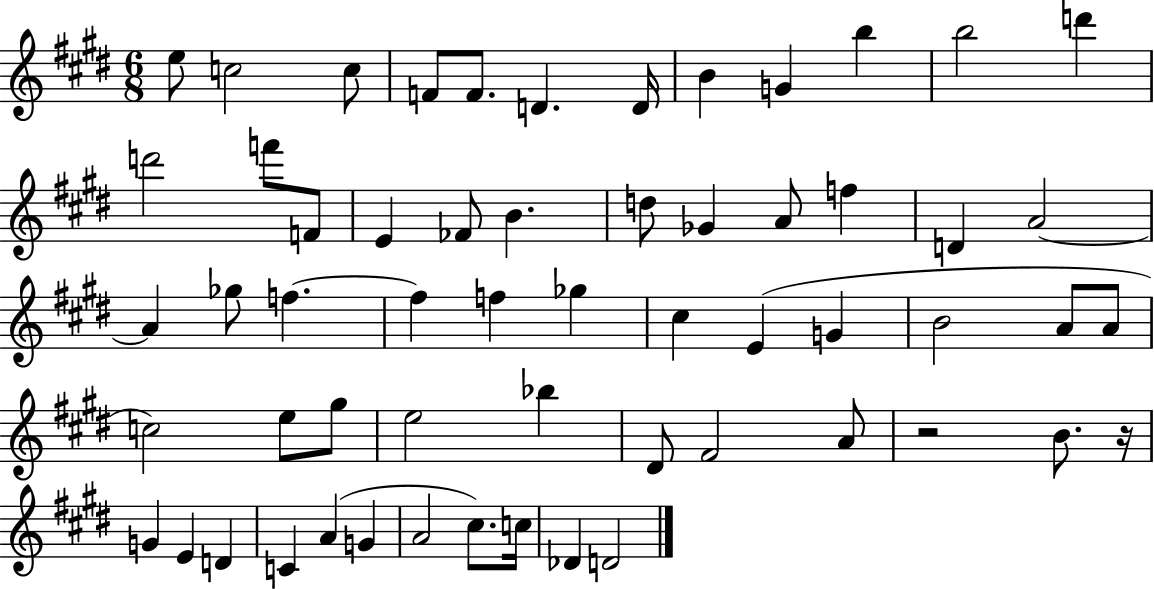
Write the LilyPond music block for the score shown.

{
  \clef treble
  \numericTimeSignature
  \time 6/8
  \key e \major
  e''8 c''2 c''8 | f'8 f'8. d'4. d'16 | b'4 g'4 b''4 | b''2 d'''4 | \break d'''2 f'''8 f'8 | e'4 fes'8 b'4. | d''8 ges'4 a'8 f''4 | d'4 a'2~ | \break a'4 ges''8 f''4.~ | f''4 f''4 ges''4 | cis''4 e'4( g'4 | b'2 a'8 a'8 | \break c''2) e''8 gis''8 | e''2 bes''4 | dis'8 fis'2 a'8 | r2 b'8. r16 | \break g'4 e'4 d'4 | c'4 a'4( g'4 | a'2 cis''8.) c''16 | des'4 d'2 | \break \bar "|."
}